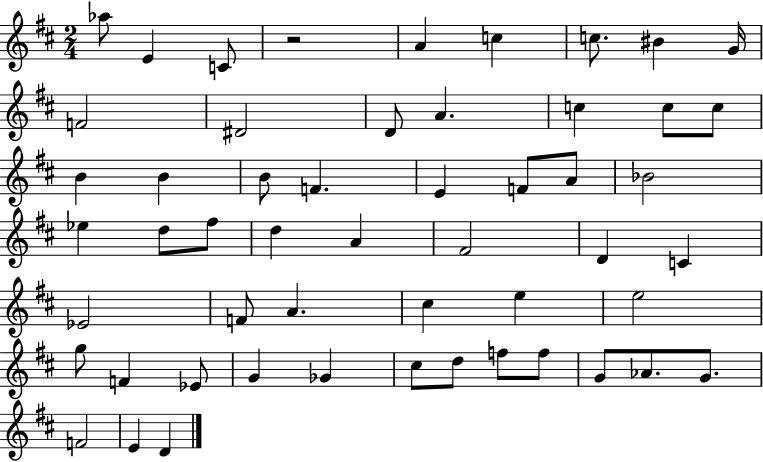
Ab5/e E4/q C4/e R/h A4/q C5/q C5/e. B#4/q G4/s F4/h D#4/h D4/e A4/q. C5/q C5/e C5/e B4/q B4/q B4/e F4/q. E4/q F4/e A4/e Bb4/h Eb5/q D5/e F#5/e D5/q A4/q F#4/h D4/q C4/q Eb4/h F4/e A4/q. C#5/q E5/q E5/h G5/e F4/q Eb4/e G4/q Gb4/q C#5/e D5/e F5/e F5/e G4/e Ab4/e. G4/e. F4/h E4/q D4/q